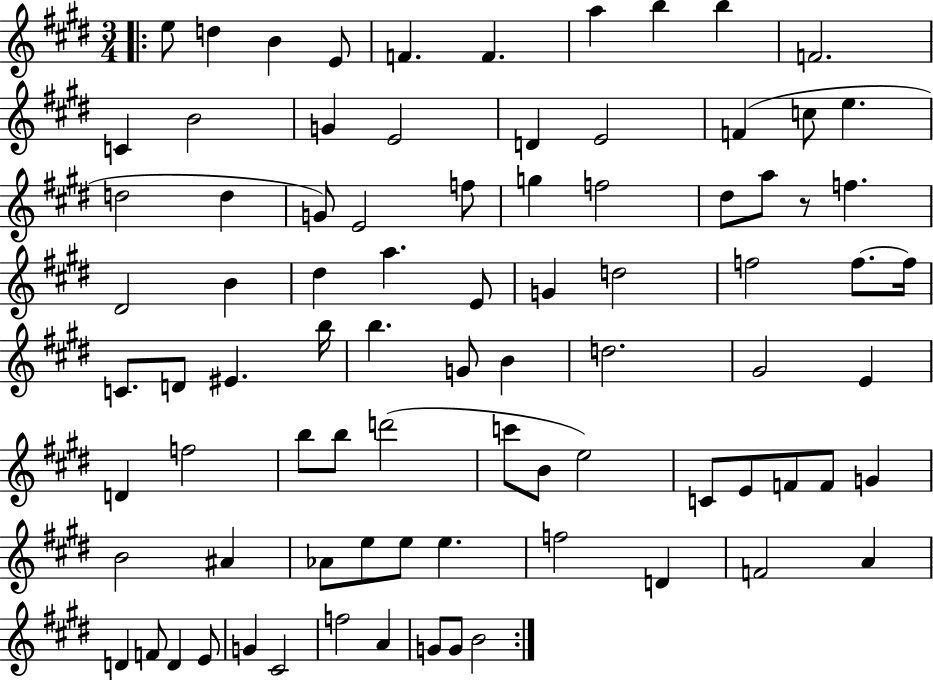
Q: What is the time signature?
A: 3/4